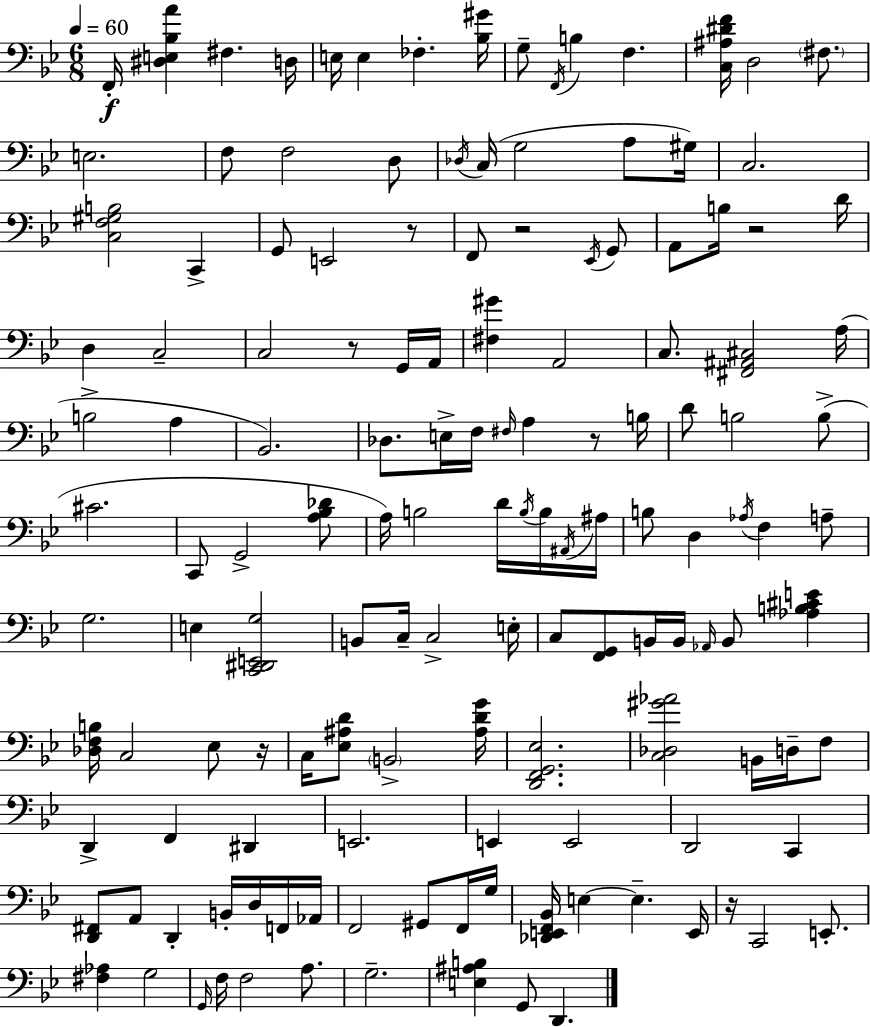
{
  \clef bass
  \numericTimeSignature
  \time 6/8
  \key bes \major
  \tempo 4 = 60
  f,16-.\f <dis e bes a'>4 fis4. d16 | e16 e4 fes4.-. <bes gis'>16 | g8-- \acciaccatura { f,16 } b4 f4. | <c ais dis' f'>16 d2 \parenthesize fis8. | \break e2. | f8 f2 d8 | \acciaccatura { des16 } c16( g2 a8 gis16) | c2. | \break <c f gis b>2 c,4-> | g,8 e,2 r8 | f,8 r2 \acciaccatura { ees,16 } g,8 | a,8 b16 r2 d'16 | \break d4 c2-- | c2 r8 g,16 a,16 | <fis gis'>4 a,2 | c8. <fis, ais, cis>2 a16( | \break b2-> a4 | bes,2.) | des8. e16-> f16 \grace { fis16 } a4 r8 b16 | d'8 b2 b8->( | \break cis'2. | c,8 g,2-> <a bes des'>8 | a16) b2 d'16 \acciaccatura { b16 } b16 \acciaccatura { ais,16 } ais16 | b8 d4 \acciaccatura { aes16 } f4 a8-- | \break g2. | e4 <c, dis, e, g>2 | b,8 c16-- c2-> e16-. | c8 <f, g,>8 b,16 b,16 \grace { aes,16 } b,8 <aes b cis' e'>4 | \break <des f b>16 c2 ees8 r16 | c16 <ees ais d'>8 \parenthesize b,2-> <ais d' g'>16 | <d, f, g, ees>2. | <c des gis' aes'>2 b,16 d16-- f8 | \break d,4-> f,4 dis,4 | e,2. | e,4 e,2 | d,2 c,4 | \break <d, fis,>8 a,8 d,4-. b,16-. d16 f,16 aes,16 | f,2 gis,8 f,16 g16 | <des, e, f, bes,>16 e4~ e4.-- e,16 | r16 c,2 e,8.-. | \break <fis aes>4 g2 | \grace { g,16 } f16 f2 a8. | g2.-- | <e ais b>4 g,8 d,4. | \break \bar "|."
}